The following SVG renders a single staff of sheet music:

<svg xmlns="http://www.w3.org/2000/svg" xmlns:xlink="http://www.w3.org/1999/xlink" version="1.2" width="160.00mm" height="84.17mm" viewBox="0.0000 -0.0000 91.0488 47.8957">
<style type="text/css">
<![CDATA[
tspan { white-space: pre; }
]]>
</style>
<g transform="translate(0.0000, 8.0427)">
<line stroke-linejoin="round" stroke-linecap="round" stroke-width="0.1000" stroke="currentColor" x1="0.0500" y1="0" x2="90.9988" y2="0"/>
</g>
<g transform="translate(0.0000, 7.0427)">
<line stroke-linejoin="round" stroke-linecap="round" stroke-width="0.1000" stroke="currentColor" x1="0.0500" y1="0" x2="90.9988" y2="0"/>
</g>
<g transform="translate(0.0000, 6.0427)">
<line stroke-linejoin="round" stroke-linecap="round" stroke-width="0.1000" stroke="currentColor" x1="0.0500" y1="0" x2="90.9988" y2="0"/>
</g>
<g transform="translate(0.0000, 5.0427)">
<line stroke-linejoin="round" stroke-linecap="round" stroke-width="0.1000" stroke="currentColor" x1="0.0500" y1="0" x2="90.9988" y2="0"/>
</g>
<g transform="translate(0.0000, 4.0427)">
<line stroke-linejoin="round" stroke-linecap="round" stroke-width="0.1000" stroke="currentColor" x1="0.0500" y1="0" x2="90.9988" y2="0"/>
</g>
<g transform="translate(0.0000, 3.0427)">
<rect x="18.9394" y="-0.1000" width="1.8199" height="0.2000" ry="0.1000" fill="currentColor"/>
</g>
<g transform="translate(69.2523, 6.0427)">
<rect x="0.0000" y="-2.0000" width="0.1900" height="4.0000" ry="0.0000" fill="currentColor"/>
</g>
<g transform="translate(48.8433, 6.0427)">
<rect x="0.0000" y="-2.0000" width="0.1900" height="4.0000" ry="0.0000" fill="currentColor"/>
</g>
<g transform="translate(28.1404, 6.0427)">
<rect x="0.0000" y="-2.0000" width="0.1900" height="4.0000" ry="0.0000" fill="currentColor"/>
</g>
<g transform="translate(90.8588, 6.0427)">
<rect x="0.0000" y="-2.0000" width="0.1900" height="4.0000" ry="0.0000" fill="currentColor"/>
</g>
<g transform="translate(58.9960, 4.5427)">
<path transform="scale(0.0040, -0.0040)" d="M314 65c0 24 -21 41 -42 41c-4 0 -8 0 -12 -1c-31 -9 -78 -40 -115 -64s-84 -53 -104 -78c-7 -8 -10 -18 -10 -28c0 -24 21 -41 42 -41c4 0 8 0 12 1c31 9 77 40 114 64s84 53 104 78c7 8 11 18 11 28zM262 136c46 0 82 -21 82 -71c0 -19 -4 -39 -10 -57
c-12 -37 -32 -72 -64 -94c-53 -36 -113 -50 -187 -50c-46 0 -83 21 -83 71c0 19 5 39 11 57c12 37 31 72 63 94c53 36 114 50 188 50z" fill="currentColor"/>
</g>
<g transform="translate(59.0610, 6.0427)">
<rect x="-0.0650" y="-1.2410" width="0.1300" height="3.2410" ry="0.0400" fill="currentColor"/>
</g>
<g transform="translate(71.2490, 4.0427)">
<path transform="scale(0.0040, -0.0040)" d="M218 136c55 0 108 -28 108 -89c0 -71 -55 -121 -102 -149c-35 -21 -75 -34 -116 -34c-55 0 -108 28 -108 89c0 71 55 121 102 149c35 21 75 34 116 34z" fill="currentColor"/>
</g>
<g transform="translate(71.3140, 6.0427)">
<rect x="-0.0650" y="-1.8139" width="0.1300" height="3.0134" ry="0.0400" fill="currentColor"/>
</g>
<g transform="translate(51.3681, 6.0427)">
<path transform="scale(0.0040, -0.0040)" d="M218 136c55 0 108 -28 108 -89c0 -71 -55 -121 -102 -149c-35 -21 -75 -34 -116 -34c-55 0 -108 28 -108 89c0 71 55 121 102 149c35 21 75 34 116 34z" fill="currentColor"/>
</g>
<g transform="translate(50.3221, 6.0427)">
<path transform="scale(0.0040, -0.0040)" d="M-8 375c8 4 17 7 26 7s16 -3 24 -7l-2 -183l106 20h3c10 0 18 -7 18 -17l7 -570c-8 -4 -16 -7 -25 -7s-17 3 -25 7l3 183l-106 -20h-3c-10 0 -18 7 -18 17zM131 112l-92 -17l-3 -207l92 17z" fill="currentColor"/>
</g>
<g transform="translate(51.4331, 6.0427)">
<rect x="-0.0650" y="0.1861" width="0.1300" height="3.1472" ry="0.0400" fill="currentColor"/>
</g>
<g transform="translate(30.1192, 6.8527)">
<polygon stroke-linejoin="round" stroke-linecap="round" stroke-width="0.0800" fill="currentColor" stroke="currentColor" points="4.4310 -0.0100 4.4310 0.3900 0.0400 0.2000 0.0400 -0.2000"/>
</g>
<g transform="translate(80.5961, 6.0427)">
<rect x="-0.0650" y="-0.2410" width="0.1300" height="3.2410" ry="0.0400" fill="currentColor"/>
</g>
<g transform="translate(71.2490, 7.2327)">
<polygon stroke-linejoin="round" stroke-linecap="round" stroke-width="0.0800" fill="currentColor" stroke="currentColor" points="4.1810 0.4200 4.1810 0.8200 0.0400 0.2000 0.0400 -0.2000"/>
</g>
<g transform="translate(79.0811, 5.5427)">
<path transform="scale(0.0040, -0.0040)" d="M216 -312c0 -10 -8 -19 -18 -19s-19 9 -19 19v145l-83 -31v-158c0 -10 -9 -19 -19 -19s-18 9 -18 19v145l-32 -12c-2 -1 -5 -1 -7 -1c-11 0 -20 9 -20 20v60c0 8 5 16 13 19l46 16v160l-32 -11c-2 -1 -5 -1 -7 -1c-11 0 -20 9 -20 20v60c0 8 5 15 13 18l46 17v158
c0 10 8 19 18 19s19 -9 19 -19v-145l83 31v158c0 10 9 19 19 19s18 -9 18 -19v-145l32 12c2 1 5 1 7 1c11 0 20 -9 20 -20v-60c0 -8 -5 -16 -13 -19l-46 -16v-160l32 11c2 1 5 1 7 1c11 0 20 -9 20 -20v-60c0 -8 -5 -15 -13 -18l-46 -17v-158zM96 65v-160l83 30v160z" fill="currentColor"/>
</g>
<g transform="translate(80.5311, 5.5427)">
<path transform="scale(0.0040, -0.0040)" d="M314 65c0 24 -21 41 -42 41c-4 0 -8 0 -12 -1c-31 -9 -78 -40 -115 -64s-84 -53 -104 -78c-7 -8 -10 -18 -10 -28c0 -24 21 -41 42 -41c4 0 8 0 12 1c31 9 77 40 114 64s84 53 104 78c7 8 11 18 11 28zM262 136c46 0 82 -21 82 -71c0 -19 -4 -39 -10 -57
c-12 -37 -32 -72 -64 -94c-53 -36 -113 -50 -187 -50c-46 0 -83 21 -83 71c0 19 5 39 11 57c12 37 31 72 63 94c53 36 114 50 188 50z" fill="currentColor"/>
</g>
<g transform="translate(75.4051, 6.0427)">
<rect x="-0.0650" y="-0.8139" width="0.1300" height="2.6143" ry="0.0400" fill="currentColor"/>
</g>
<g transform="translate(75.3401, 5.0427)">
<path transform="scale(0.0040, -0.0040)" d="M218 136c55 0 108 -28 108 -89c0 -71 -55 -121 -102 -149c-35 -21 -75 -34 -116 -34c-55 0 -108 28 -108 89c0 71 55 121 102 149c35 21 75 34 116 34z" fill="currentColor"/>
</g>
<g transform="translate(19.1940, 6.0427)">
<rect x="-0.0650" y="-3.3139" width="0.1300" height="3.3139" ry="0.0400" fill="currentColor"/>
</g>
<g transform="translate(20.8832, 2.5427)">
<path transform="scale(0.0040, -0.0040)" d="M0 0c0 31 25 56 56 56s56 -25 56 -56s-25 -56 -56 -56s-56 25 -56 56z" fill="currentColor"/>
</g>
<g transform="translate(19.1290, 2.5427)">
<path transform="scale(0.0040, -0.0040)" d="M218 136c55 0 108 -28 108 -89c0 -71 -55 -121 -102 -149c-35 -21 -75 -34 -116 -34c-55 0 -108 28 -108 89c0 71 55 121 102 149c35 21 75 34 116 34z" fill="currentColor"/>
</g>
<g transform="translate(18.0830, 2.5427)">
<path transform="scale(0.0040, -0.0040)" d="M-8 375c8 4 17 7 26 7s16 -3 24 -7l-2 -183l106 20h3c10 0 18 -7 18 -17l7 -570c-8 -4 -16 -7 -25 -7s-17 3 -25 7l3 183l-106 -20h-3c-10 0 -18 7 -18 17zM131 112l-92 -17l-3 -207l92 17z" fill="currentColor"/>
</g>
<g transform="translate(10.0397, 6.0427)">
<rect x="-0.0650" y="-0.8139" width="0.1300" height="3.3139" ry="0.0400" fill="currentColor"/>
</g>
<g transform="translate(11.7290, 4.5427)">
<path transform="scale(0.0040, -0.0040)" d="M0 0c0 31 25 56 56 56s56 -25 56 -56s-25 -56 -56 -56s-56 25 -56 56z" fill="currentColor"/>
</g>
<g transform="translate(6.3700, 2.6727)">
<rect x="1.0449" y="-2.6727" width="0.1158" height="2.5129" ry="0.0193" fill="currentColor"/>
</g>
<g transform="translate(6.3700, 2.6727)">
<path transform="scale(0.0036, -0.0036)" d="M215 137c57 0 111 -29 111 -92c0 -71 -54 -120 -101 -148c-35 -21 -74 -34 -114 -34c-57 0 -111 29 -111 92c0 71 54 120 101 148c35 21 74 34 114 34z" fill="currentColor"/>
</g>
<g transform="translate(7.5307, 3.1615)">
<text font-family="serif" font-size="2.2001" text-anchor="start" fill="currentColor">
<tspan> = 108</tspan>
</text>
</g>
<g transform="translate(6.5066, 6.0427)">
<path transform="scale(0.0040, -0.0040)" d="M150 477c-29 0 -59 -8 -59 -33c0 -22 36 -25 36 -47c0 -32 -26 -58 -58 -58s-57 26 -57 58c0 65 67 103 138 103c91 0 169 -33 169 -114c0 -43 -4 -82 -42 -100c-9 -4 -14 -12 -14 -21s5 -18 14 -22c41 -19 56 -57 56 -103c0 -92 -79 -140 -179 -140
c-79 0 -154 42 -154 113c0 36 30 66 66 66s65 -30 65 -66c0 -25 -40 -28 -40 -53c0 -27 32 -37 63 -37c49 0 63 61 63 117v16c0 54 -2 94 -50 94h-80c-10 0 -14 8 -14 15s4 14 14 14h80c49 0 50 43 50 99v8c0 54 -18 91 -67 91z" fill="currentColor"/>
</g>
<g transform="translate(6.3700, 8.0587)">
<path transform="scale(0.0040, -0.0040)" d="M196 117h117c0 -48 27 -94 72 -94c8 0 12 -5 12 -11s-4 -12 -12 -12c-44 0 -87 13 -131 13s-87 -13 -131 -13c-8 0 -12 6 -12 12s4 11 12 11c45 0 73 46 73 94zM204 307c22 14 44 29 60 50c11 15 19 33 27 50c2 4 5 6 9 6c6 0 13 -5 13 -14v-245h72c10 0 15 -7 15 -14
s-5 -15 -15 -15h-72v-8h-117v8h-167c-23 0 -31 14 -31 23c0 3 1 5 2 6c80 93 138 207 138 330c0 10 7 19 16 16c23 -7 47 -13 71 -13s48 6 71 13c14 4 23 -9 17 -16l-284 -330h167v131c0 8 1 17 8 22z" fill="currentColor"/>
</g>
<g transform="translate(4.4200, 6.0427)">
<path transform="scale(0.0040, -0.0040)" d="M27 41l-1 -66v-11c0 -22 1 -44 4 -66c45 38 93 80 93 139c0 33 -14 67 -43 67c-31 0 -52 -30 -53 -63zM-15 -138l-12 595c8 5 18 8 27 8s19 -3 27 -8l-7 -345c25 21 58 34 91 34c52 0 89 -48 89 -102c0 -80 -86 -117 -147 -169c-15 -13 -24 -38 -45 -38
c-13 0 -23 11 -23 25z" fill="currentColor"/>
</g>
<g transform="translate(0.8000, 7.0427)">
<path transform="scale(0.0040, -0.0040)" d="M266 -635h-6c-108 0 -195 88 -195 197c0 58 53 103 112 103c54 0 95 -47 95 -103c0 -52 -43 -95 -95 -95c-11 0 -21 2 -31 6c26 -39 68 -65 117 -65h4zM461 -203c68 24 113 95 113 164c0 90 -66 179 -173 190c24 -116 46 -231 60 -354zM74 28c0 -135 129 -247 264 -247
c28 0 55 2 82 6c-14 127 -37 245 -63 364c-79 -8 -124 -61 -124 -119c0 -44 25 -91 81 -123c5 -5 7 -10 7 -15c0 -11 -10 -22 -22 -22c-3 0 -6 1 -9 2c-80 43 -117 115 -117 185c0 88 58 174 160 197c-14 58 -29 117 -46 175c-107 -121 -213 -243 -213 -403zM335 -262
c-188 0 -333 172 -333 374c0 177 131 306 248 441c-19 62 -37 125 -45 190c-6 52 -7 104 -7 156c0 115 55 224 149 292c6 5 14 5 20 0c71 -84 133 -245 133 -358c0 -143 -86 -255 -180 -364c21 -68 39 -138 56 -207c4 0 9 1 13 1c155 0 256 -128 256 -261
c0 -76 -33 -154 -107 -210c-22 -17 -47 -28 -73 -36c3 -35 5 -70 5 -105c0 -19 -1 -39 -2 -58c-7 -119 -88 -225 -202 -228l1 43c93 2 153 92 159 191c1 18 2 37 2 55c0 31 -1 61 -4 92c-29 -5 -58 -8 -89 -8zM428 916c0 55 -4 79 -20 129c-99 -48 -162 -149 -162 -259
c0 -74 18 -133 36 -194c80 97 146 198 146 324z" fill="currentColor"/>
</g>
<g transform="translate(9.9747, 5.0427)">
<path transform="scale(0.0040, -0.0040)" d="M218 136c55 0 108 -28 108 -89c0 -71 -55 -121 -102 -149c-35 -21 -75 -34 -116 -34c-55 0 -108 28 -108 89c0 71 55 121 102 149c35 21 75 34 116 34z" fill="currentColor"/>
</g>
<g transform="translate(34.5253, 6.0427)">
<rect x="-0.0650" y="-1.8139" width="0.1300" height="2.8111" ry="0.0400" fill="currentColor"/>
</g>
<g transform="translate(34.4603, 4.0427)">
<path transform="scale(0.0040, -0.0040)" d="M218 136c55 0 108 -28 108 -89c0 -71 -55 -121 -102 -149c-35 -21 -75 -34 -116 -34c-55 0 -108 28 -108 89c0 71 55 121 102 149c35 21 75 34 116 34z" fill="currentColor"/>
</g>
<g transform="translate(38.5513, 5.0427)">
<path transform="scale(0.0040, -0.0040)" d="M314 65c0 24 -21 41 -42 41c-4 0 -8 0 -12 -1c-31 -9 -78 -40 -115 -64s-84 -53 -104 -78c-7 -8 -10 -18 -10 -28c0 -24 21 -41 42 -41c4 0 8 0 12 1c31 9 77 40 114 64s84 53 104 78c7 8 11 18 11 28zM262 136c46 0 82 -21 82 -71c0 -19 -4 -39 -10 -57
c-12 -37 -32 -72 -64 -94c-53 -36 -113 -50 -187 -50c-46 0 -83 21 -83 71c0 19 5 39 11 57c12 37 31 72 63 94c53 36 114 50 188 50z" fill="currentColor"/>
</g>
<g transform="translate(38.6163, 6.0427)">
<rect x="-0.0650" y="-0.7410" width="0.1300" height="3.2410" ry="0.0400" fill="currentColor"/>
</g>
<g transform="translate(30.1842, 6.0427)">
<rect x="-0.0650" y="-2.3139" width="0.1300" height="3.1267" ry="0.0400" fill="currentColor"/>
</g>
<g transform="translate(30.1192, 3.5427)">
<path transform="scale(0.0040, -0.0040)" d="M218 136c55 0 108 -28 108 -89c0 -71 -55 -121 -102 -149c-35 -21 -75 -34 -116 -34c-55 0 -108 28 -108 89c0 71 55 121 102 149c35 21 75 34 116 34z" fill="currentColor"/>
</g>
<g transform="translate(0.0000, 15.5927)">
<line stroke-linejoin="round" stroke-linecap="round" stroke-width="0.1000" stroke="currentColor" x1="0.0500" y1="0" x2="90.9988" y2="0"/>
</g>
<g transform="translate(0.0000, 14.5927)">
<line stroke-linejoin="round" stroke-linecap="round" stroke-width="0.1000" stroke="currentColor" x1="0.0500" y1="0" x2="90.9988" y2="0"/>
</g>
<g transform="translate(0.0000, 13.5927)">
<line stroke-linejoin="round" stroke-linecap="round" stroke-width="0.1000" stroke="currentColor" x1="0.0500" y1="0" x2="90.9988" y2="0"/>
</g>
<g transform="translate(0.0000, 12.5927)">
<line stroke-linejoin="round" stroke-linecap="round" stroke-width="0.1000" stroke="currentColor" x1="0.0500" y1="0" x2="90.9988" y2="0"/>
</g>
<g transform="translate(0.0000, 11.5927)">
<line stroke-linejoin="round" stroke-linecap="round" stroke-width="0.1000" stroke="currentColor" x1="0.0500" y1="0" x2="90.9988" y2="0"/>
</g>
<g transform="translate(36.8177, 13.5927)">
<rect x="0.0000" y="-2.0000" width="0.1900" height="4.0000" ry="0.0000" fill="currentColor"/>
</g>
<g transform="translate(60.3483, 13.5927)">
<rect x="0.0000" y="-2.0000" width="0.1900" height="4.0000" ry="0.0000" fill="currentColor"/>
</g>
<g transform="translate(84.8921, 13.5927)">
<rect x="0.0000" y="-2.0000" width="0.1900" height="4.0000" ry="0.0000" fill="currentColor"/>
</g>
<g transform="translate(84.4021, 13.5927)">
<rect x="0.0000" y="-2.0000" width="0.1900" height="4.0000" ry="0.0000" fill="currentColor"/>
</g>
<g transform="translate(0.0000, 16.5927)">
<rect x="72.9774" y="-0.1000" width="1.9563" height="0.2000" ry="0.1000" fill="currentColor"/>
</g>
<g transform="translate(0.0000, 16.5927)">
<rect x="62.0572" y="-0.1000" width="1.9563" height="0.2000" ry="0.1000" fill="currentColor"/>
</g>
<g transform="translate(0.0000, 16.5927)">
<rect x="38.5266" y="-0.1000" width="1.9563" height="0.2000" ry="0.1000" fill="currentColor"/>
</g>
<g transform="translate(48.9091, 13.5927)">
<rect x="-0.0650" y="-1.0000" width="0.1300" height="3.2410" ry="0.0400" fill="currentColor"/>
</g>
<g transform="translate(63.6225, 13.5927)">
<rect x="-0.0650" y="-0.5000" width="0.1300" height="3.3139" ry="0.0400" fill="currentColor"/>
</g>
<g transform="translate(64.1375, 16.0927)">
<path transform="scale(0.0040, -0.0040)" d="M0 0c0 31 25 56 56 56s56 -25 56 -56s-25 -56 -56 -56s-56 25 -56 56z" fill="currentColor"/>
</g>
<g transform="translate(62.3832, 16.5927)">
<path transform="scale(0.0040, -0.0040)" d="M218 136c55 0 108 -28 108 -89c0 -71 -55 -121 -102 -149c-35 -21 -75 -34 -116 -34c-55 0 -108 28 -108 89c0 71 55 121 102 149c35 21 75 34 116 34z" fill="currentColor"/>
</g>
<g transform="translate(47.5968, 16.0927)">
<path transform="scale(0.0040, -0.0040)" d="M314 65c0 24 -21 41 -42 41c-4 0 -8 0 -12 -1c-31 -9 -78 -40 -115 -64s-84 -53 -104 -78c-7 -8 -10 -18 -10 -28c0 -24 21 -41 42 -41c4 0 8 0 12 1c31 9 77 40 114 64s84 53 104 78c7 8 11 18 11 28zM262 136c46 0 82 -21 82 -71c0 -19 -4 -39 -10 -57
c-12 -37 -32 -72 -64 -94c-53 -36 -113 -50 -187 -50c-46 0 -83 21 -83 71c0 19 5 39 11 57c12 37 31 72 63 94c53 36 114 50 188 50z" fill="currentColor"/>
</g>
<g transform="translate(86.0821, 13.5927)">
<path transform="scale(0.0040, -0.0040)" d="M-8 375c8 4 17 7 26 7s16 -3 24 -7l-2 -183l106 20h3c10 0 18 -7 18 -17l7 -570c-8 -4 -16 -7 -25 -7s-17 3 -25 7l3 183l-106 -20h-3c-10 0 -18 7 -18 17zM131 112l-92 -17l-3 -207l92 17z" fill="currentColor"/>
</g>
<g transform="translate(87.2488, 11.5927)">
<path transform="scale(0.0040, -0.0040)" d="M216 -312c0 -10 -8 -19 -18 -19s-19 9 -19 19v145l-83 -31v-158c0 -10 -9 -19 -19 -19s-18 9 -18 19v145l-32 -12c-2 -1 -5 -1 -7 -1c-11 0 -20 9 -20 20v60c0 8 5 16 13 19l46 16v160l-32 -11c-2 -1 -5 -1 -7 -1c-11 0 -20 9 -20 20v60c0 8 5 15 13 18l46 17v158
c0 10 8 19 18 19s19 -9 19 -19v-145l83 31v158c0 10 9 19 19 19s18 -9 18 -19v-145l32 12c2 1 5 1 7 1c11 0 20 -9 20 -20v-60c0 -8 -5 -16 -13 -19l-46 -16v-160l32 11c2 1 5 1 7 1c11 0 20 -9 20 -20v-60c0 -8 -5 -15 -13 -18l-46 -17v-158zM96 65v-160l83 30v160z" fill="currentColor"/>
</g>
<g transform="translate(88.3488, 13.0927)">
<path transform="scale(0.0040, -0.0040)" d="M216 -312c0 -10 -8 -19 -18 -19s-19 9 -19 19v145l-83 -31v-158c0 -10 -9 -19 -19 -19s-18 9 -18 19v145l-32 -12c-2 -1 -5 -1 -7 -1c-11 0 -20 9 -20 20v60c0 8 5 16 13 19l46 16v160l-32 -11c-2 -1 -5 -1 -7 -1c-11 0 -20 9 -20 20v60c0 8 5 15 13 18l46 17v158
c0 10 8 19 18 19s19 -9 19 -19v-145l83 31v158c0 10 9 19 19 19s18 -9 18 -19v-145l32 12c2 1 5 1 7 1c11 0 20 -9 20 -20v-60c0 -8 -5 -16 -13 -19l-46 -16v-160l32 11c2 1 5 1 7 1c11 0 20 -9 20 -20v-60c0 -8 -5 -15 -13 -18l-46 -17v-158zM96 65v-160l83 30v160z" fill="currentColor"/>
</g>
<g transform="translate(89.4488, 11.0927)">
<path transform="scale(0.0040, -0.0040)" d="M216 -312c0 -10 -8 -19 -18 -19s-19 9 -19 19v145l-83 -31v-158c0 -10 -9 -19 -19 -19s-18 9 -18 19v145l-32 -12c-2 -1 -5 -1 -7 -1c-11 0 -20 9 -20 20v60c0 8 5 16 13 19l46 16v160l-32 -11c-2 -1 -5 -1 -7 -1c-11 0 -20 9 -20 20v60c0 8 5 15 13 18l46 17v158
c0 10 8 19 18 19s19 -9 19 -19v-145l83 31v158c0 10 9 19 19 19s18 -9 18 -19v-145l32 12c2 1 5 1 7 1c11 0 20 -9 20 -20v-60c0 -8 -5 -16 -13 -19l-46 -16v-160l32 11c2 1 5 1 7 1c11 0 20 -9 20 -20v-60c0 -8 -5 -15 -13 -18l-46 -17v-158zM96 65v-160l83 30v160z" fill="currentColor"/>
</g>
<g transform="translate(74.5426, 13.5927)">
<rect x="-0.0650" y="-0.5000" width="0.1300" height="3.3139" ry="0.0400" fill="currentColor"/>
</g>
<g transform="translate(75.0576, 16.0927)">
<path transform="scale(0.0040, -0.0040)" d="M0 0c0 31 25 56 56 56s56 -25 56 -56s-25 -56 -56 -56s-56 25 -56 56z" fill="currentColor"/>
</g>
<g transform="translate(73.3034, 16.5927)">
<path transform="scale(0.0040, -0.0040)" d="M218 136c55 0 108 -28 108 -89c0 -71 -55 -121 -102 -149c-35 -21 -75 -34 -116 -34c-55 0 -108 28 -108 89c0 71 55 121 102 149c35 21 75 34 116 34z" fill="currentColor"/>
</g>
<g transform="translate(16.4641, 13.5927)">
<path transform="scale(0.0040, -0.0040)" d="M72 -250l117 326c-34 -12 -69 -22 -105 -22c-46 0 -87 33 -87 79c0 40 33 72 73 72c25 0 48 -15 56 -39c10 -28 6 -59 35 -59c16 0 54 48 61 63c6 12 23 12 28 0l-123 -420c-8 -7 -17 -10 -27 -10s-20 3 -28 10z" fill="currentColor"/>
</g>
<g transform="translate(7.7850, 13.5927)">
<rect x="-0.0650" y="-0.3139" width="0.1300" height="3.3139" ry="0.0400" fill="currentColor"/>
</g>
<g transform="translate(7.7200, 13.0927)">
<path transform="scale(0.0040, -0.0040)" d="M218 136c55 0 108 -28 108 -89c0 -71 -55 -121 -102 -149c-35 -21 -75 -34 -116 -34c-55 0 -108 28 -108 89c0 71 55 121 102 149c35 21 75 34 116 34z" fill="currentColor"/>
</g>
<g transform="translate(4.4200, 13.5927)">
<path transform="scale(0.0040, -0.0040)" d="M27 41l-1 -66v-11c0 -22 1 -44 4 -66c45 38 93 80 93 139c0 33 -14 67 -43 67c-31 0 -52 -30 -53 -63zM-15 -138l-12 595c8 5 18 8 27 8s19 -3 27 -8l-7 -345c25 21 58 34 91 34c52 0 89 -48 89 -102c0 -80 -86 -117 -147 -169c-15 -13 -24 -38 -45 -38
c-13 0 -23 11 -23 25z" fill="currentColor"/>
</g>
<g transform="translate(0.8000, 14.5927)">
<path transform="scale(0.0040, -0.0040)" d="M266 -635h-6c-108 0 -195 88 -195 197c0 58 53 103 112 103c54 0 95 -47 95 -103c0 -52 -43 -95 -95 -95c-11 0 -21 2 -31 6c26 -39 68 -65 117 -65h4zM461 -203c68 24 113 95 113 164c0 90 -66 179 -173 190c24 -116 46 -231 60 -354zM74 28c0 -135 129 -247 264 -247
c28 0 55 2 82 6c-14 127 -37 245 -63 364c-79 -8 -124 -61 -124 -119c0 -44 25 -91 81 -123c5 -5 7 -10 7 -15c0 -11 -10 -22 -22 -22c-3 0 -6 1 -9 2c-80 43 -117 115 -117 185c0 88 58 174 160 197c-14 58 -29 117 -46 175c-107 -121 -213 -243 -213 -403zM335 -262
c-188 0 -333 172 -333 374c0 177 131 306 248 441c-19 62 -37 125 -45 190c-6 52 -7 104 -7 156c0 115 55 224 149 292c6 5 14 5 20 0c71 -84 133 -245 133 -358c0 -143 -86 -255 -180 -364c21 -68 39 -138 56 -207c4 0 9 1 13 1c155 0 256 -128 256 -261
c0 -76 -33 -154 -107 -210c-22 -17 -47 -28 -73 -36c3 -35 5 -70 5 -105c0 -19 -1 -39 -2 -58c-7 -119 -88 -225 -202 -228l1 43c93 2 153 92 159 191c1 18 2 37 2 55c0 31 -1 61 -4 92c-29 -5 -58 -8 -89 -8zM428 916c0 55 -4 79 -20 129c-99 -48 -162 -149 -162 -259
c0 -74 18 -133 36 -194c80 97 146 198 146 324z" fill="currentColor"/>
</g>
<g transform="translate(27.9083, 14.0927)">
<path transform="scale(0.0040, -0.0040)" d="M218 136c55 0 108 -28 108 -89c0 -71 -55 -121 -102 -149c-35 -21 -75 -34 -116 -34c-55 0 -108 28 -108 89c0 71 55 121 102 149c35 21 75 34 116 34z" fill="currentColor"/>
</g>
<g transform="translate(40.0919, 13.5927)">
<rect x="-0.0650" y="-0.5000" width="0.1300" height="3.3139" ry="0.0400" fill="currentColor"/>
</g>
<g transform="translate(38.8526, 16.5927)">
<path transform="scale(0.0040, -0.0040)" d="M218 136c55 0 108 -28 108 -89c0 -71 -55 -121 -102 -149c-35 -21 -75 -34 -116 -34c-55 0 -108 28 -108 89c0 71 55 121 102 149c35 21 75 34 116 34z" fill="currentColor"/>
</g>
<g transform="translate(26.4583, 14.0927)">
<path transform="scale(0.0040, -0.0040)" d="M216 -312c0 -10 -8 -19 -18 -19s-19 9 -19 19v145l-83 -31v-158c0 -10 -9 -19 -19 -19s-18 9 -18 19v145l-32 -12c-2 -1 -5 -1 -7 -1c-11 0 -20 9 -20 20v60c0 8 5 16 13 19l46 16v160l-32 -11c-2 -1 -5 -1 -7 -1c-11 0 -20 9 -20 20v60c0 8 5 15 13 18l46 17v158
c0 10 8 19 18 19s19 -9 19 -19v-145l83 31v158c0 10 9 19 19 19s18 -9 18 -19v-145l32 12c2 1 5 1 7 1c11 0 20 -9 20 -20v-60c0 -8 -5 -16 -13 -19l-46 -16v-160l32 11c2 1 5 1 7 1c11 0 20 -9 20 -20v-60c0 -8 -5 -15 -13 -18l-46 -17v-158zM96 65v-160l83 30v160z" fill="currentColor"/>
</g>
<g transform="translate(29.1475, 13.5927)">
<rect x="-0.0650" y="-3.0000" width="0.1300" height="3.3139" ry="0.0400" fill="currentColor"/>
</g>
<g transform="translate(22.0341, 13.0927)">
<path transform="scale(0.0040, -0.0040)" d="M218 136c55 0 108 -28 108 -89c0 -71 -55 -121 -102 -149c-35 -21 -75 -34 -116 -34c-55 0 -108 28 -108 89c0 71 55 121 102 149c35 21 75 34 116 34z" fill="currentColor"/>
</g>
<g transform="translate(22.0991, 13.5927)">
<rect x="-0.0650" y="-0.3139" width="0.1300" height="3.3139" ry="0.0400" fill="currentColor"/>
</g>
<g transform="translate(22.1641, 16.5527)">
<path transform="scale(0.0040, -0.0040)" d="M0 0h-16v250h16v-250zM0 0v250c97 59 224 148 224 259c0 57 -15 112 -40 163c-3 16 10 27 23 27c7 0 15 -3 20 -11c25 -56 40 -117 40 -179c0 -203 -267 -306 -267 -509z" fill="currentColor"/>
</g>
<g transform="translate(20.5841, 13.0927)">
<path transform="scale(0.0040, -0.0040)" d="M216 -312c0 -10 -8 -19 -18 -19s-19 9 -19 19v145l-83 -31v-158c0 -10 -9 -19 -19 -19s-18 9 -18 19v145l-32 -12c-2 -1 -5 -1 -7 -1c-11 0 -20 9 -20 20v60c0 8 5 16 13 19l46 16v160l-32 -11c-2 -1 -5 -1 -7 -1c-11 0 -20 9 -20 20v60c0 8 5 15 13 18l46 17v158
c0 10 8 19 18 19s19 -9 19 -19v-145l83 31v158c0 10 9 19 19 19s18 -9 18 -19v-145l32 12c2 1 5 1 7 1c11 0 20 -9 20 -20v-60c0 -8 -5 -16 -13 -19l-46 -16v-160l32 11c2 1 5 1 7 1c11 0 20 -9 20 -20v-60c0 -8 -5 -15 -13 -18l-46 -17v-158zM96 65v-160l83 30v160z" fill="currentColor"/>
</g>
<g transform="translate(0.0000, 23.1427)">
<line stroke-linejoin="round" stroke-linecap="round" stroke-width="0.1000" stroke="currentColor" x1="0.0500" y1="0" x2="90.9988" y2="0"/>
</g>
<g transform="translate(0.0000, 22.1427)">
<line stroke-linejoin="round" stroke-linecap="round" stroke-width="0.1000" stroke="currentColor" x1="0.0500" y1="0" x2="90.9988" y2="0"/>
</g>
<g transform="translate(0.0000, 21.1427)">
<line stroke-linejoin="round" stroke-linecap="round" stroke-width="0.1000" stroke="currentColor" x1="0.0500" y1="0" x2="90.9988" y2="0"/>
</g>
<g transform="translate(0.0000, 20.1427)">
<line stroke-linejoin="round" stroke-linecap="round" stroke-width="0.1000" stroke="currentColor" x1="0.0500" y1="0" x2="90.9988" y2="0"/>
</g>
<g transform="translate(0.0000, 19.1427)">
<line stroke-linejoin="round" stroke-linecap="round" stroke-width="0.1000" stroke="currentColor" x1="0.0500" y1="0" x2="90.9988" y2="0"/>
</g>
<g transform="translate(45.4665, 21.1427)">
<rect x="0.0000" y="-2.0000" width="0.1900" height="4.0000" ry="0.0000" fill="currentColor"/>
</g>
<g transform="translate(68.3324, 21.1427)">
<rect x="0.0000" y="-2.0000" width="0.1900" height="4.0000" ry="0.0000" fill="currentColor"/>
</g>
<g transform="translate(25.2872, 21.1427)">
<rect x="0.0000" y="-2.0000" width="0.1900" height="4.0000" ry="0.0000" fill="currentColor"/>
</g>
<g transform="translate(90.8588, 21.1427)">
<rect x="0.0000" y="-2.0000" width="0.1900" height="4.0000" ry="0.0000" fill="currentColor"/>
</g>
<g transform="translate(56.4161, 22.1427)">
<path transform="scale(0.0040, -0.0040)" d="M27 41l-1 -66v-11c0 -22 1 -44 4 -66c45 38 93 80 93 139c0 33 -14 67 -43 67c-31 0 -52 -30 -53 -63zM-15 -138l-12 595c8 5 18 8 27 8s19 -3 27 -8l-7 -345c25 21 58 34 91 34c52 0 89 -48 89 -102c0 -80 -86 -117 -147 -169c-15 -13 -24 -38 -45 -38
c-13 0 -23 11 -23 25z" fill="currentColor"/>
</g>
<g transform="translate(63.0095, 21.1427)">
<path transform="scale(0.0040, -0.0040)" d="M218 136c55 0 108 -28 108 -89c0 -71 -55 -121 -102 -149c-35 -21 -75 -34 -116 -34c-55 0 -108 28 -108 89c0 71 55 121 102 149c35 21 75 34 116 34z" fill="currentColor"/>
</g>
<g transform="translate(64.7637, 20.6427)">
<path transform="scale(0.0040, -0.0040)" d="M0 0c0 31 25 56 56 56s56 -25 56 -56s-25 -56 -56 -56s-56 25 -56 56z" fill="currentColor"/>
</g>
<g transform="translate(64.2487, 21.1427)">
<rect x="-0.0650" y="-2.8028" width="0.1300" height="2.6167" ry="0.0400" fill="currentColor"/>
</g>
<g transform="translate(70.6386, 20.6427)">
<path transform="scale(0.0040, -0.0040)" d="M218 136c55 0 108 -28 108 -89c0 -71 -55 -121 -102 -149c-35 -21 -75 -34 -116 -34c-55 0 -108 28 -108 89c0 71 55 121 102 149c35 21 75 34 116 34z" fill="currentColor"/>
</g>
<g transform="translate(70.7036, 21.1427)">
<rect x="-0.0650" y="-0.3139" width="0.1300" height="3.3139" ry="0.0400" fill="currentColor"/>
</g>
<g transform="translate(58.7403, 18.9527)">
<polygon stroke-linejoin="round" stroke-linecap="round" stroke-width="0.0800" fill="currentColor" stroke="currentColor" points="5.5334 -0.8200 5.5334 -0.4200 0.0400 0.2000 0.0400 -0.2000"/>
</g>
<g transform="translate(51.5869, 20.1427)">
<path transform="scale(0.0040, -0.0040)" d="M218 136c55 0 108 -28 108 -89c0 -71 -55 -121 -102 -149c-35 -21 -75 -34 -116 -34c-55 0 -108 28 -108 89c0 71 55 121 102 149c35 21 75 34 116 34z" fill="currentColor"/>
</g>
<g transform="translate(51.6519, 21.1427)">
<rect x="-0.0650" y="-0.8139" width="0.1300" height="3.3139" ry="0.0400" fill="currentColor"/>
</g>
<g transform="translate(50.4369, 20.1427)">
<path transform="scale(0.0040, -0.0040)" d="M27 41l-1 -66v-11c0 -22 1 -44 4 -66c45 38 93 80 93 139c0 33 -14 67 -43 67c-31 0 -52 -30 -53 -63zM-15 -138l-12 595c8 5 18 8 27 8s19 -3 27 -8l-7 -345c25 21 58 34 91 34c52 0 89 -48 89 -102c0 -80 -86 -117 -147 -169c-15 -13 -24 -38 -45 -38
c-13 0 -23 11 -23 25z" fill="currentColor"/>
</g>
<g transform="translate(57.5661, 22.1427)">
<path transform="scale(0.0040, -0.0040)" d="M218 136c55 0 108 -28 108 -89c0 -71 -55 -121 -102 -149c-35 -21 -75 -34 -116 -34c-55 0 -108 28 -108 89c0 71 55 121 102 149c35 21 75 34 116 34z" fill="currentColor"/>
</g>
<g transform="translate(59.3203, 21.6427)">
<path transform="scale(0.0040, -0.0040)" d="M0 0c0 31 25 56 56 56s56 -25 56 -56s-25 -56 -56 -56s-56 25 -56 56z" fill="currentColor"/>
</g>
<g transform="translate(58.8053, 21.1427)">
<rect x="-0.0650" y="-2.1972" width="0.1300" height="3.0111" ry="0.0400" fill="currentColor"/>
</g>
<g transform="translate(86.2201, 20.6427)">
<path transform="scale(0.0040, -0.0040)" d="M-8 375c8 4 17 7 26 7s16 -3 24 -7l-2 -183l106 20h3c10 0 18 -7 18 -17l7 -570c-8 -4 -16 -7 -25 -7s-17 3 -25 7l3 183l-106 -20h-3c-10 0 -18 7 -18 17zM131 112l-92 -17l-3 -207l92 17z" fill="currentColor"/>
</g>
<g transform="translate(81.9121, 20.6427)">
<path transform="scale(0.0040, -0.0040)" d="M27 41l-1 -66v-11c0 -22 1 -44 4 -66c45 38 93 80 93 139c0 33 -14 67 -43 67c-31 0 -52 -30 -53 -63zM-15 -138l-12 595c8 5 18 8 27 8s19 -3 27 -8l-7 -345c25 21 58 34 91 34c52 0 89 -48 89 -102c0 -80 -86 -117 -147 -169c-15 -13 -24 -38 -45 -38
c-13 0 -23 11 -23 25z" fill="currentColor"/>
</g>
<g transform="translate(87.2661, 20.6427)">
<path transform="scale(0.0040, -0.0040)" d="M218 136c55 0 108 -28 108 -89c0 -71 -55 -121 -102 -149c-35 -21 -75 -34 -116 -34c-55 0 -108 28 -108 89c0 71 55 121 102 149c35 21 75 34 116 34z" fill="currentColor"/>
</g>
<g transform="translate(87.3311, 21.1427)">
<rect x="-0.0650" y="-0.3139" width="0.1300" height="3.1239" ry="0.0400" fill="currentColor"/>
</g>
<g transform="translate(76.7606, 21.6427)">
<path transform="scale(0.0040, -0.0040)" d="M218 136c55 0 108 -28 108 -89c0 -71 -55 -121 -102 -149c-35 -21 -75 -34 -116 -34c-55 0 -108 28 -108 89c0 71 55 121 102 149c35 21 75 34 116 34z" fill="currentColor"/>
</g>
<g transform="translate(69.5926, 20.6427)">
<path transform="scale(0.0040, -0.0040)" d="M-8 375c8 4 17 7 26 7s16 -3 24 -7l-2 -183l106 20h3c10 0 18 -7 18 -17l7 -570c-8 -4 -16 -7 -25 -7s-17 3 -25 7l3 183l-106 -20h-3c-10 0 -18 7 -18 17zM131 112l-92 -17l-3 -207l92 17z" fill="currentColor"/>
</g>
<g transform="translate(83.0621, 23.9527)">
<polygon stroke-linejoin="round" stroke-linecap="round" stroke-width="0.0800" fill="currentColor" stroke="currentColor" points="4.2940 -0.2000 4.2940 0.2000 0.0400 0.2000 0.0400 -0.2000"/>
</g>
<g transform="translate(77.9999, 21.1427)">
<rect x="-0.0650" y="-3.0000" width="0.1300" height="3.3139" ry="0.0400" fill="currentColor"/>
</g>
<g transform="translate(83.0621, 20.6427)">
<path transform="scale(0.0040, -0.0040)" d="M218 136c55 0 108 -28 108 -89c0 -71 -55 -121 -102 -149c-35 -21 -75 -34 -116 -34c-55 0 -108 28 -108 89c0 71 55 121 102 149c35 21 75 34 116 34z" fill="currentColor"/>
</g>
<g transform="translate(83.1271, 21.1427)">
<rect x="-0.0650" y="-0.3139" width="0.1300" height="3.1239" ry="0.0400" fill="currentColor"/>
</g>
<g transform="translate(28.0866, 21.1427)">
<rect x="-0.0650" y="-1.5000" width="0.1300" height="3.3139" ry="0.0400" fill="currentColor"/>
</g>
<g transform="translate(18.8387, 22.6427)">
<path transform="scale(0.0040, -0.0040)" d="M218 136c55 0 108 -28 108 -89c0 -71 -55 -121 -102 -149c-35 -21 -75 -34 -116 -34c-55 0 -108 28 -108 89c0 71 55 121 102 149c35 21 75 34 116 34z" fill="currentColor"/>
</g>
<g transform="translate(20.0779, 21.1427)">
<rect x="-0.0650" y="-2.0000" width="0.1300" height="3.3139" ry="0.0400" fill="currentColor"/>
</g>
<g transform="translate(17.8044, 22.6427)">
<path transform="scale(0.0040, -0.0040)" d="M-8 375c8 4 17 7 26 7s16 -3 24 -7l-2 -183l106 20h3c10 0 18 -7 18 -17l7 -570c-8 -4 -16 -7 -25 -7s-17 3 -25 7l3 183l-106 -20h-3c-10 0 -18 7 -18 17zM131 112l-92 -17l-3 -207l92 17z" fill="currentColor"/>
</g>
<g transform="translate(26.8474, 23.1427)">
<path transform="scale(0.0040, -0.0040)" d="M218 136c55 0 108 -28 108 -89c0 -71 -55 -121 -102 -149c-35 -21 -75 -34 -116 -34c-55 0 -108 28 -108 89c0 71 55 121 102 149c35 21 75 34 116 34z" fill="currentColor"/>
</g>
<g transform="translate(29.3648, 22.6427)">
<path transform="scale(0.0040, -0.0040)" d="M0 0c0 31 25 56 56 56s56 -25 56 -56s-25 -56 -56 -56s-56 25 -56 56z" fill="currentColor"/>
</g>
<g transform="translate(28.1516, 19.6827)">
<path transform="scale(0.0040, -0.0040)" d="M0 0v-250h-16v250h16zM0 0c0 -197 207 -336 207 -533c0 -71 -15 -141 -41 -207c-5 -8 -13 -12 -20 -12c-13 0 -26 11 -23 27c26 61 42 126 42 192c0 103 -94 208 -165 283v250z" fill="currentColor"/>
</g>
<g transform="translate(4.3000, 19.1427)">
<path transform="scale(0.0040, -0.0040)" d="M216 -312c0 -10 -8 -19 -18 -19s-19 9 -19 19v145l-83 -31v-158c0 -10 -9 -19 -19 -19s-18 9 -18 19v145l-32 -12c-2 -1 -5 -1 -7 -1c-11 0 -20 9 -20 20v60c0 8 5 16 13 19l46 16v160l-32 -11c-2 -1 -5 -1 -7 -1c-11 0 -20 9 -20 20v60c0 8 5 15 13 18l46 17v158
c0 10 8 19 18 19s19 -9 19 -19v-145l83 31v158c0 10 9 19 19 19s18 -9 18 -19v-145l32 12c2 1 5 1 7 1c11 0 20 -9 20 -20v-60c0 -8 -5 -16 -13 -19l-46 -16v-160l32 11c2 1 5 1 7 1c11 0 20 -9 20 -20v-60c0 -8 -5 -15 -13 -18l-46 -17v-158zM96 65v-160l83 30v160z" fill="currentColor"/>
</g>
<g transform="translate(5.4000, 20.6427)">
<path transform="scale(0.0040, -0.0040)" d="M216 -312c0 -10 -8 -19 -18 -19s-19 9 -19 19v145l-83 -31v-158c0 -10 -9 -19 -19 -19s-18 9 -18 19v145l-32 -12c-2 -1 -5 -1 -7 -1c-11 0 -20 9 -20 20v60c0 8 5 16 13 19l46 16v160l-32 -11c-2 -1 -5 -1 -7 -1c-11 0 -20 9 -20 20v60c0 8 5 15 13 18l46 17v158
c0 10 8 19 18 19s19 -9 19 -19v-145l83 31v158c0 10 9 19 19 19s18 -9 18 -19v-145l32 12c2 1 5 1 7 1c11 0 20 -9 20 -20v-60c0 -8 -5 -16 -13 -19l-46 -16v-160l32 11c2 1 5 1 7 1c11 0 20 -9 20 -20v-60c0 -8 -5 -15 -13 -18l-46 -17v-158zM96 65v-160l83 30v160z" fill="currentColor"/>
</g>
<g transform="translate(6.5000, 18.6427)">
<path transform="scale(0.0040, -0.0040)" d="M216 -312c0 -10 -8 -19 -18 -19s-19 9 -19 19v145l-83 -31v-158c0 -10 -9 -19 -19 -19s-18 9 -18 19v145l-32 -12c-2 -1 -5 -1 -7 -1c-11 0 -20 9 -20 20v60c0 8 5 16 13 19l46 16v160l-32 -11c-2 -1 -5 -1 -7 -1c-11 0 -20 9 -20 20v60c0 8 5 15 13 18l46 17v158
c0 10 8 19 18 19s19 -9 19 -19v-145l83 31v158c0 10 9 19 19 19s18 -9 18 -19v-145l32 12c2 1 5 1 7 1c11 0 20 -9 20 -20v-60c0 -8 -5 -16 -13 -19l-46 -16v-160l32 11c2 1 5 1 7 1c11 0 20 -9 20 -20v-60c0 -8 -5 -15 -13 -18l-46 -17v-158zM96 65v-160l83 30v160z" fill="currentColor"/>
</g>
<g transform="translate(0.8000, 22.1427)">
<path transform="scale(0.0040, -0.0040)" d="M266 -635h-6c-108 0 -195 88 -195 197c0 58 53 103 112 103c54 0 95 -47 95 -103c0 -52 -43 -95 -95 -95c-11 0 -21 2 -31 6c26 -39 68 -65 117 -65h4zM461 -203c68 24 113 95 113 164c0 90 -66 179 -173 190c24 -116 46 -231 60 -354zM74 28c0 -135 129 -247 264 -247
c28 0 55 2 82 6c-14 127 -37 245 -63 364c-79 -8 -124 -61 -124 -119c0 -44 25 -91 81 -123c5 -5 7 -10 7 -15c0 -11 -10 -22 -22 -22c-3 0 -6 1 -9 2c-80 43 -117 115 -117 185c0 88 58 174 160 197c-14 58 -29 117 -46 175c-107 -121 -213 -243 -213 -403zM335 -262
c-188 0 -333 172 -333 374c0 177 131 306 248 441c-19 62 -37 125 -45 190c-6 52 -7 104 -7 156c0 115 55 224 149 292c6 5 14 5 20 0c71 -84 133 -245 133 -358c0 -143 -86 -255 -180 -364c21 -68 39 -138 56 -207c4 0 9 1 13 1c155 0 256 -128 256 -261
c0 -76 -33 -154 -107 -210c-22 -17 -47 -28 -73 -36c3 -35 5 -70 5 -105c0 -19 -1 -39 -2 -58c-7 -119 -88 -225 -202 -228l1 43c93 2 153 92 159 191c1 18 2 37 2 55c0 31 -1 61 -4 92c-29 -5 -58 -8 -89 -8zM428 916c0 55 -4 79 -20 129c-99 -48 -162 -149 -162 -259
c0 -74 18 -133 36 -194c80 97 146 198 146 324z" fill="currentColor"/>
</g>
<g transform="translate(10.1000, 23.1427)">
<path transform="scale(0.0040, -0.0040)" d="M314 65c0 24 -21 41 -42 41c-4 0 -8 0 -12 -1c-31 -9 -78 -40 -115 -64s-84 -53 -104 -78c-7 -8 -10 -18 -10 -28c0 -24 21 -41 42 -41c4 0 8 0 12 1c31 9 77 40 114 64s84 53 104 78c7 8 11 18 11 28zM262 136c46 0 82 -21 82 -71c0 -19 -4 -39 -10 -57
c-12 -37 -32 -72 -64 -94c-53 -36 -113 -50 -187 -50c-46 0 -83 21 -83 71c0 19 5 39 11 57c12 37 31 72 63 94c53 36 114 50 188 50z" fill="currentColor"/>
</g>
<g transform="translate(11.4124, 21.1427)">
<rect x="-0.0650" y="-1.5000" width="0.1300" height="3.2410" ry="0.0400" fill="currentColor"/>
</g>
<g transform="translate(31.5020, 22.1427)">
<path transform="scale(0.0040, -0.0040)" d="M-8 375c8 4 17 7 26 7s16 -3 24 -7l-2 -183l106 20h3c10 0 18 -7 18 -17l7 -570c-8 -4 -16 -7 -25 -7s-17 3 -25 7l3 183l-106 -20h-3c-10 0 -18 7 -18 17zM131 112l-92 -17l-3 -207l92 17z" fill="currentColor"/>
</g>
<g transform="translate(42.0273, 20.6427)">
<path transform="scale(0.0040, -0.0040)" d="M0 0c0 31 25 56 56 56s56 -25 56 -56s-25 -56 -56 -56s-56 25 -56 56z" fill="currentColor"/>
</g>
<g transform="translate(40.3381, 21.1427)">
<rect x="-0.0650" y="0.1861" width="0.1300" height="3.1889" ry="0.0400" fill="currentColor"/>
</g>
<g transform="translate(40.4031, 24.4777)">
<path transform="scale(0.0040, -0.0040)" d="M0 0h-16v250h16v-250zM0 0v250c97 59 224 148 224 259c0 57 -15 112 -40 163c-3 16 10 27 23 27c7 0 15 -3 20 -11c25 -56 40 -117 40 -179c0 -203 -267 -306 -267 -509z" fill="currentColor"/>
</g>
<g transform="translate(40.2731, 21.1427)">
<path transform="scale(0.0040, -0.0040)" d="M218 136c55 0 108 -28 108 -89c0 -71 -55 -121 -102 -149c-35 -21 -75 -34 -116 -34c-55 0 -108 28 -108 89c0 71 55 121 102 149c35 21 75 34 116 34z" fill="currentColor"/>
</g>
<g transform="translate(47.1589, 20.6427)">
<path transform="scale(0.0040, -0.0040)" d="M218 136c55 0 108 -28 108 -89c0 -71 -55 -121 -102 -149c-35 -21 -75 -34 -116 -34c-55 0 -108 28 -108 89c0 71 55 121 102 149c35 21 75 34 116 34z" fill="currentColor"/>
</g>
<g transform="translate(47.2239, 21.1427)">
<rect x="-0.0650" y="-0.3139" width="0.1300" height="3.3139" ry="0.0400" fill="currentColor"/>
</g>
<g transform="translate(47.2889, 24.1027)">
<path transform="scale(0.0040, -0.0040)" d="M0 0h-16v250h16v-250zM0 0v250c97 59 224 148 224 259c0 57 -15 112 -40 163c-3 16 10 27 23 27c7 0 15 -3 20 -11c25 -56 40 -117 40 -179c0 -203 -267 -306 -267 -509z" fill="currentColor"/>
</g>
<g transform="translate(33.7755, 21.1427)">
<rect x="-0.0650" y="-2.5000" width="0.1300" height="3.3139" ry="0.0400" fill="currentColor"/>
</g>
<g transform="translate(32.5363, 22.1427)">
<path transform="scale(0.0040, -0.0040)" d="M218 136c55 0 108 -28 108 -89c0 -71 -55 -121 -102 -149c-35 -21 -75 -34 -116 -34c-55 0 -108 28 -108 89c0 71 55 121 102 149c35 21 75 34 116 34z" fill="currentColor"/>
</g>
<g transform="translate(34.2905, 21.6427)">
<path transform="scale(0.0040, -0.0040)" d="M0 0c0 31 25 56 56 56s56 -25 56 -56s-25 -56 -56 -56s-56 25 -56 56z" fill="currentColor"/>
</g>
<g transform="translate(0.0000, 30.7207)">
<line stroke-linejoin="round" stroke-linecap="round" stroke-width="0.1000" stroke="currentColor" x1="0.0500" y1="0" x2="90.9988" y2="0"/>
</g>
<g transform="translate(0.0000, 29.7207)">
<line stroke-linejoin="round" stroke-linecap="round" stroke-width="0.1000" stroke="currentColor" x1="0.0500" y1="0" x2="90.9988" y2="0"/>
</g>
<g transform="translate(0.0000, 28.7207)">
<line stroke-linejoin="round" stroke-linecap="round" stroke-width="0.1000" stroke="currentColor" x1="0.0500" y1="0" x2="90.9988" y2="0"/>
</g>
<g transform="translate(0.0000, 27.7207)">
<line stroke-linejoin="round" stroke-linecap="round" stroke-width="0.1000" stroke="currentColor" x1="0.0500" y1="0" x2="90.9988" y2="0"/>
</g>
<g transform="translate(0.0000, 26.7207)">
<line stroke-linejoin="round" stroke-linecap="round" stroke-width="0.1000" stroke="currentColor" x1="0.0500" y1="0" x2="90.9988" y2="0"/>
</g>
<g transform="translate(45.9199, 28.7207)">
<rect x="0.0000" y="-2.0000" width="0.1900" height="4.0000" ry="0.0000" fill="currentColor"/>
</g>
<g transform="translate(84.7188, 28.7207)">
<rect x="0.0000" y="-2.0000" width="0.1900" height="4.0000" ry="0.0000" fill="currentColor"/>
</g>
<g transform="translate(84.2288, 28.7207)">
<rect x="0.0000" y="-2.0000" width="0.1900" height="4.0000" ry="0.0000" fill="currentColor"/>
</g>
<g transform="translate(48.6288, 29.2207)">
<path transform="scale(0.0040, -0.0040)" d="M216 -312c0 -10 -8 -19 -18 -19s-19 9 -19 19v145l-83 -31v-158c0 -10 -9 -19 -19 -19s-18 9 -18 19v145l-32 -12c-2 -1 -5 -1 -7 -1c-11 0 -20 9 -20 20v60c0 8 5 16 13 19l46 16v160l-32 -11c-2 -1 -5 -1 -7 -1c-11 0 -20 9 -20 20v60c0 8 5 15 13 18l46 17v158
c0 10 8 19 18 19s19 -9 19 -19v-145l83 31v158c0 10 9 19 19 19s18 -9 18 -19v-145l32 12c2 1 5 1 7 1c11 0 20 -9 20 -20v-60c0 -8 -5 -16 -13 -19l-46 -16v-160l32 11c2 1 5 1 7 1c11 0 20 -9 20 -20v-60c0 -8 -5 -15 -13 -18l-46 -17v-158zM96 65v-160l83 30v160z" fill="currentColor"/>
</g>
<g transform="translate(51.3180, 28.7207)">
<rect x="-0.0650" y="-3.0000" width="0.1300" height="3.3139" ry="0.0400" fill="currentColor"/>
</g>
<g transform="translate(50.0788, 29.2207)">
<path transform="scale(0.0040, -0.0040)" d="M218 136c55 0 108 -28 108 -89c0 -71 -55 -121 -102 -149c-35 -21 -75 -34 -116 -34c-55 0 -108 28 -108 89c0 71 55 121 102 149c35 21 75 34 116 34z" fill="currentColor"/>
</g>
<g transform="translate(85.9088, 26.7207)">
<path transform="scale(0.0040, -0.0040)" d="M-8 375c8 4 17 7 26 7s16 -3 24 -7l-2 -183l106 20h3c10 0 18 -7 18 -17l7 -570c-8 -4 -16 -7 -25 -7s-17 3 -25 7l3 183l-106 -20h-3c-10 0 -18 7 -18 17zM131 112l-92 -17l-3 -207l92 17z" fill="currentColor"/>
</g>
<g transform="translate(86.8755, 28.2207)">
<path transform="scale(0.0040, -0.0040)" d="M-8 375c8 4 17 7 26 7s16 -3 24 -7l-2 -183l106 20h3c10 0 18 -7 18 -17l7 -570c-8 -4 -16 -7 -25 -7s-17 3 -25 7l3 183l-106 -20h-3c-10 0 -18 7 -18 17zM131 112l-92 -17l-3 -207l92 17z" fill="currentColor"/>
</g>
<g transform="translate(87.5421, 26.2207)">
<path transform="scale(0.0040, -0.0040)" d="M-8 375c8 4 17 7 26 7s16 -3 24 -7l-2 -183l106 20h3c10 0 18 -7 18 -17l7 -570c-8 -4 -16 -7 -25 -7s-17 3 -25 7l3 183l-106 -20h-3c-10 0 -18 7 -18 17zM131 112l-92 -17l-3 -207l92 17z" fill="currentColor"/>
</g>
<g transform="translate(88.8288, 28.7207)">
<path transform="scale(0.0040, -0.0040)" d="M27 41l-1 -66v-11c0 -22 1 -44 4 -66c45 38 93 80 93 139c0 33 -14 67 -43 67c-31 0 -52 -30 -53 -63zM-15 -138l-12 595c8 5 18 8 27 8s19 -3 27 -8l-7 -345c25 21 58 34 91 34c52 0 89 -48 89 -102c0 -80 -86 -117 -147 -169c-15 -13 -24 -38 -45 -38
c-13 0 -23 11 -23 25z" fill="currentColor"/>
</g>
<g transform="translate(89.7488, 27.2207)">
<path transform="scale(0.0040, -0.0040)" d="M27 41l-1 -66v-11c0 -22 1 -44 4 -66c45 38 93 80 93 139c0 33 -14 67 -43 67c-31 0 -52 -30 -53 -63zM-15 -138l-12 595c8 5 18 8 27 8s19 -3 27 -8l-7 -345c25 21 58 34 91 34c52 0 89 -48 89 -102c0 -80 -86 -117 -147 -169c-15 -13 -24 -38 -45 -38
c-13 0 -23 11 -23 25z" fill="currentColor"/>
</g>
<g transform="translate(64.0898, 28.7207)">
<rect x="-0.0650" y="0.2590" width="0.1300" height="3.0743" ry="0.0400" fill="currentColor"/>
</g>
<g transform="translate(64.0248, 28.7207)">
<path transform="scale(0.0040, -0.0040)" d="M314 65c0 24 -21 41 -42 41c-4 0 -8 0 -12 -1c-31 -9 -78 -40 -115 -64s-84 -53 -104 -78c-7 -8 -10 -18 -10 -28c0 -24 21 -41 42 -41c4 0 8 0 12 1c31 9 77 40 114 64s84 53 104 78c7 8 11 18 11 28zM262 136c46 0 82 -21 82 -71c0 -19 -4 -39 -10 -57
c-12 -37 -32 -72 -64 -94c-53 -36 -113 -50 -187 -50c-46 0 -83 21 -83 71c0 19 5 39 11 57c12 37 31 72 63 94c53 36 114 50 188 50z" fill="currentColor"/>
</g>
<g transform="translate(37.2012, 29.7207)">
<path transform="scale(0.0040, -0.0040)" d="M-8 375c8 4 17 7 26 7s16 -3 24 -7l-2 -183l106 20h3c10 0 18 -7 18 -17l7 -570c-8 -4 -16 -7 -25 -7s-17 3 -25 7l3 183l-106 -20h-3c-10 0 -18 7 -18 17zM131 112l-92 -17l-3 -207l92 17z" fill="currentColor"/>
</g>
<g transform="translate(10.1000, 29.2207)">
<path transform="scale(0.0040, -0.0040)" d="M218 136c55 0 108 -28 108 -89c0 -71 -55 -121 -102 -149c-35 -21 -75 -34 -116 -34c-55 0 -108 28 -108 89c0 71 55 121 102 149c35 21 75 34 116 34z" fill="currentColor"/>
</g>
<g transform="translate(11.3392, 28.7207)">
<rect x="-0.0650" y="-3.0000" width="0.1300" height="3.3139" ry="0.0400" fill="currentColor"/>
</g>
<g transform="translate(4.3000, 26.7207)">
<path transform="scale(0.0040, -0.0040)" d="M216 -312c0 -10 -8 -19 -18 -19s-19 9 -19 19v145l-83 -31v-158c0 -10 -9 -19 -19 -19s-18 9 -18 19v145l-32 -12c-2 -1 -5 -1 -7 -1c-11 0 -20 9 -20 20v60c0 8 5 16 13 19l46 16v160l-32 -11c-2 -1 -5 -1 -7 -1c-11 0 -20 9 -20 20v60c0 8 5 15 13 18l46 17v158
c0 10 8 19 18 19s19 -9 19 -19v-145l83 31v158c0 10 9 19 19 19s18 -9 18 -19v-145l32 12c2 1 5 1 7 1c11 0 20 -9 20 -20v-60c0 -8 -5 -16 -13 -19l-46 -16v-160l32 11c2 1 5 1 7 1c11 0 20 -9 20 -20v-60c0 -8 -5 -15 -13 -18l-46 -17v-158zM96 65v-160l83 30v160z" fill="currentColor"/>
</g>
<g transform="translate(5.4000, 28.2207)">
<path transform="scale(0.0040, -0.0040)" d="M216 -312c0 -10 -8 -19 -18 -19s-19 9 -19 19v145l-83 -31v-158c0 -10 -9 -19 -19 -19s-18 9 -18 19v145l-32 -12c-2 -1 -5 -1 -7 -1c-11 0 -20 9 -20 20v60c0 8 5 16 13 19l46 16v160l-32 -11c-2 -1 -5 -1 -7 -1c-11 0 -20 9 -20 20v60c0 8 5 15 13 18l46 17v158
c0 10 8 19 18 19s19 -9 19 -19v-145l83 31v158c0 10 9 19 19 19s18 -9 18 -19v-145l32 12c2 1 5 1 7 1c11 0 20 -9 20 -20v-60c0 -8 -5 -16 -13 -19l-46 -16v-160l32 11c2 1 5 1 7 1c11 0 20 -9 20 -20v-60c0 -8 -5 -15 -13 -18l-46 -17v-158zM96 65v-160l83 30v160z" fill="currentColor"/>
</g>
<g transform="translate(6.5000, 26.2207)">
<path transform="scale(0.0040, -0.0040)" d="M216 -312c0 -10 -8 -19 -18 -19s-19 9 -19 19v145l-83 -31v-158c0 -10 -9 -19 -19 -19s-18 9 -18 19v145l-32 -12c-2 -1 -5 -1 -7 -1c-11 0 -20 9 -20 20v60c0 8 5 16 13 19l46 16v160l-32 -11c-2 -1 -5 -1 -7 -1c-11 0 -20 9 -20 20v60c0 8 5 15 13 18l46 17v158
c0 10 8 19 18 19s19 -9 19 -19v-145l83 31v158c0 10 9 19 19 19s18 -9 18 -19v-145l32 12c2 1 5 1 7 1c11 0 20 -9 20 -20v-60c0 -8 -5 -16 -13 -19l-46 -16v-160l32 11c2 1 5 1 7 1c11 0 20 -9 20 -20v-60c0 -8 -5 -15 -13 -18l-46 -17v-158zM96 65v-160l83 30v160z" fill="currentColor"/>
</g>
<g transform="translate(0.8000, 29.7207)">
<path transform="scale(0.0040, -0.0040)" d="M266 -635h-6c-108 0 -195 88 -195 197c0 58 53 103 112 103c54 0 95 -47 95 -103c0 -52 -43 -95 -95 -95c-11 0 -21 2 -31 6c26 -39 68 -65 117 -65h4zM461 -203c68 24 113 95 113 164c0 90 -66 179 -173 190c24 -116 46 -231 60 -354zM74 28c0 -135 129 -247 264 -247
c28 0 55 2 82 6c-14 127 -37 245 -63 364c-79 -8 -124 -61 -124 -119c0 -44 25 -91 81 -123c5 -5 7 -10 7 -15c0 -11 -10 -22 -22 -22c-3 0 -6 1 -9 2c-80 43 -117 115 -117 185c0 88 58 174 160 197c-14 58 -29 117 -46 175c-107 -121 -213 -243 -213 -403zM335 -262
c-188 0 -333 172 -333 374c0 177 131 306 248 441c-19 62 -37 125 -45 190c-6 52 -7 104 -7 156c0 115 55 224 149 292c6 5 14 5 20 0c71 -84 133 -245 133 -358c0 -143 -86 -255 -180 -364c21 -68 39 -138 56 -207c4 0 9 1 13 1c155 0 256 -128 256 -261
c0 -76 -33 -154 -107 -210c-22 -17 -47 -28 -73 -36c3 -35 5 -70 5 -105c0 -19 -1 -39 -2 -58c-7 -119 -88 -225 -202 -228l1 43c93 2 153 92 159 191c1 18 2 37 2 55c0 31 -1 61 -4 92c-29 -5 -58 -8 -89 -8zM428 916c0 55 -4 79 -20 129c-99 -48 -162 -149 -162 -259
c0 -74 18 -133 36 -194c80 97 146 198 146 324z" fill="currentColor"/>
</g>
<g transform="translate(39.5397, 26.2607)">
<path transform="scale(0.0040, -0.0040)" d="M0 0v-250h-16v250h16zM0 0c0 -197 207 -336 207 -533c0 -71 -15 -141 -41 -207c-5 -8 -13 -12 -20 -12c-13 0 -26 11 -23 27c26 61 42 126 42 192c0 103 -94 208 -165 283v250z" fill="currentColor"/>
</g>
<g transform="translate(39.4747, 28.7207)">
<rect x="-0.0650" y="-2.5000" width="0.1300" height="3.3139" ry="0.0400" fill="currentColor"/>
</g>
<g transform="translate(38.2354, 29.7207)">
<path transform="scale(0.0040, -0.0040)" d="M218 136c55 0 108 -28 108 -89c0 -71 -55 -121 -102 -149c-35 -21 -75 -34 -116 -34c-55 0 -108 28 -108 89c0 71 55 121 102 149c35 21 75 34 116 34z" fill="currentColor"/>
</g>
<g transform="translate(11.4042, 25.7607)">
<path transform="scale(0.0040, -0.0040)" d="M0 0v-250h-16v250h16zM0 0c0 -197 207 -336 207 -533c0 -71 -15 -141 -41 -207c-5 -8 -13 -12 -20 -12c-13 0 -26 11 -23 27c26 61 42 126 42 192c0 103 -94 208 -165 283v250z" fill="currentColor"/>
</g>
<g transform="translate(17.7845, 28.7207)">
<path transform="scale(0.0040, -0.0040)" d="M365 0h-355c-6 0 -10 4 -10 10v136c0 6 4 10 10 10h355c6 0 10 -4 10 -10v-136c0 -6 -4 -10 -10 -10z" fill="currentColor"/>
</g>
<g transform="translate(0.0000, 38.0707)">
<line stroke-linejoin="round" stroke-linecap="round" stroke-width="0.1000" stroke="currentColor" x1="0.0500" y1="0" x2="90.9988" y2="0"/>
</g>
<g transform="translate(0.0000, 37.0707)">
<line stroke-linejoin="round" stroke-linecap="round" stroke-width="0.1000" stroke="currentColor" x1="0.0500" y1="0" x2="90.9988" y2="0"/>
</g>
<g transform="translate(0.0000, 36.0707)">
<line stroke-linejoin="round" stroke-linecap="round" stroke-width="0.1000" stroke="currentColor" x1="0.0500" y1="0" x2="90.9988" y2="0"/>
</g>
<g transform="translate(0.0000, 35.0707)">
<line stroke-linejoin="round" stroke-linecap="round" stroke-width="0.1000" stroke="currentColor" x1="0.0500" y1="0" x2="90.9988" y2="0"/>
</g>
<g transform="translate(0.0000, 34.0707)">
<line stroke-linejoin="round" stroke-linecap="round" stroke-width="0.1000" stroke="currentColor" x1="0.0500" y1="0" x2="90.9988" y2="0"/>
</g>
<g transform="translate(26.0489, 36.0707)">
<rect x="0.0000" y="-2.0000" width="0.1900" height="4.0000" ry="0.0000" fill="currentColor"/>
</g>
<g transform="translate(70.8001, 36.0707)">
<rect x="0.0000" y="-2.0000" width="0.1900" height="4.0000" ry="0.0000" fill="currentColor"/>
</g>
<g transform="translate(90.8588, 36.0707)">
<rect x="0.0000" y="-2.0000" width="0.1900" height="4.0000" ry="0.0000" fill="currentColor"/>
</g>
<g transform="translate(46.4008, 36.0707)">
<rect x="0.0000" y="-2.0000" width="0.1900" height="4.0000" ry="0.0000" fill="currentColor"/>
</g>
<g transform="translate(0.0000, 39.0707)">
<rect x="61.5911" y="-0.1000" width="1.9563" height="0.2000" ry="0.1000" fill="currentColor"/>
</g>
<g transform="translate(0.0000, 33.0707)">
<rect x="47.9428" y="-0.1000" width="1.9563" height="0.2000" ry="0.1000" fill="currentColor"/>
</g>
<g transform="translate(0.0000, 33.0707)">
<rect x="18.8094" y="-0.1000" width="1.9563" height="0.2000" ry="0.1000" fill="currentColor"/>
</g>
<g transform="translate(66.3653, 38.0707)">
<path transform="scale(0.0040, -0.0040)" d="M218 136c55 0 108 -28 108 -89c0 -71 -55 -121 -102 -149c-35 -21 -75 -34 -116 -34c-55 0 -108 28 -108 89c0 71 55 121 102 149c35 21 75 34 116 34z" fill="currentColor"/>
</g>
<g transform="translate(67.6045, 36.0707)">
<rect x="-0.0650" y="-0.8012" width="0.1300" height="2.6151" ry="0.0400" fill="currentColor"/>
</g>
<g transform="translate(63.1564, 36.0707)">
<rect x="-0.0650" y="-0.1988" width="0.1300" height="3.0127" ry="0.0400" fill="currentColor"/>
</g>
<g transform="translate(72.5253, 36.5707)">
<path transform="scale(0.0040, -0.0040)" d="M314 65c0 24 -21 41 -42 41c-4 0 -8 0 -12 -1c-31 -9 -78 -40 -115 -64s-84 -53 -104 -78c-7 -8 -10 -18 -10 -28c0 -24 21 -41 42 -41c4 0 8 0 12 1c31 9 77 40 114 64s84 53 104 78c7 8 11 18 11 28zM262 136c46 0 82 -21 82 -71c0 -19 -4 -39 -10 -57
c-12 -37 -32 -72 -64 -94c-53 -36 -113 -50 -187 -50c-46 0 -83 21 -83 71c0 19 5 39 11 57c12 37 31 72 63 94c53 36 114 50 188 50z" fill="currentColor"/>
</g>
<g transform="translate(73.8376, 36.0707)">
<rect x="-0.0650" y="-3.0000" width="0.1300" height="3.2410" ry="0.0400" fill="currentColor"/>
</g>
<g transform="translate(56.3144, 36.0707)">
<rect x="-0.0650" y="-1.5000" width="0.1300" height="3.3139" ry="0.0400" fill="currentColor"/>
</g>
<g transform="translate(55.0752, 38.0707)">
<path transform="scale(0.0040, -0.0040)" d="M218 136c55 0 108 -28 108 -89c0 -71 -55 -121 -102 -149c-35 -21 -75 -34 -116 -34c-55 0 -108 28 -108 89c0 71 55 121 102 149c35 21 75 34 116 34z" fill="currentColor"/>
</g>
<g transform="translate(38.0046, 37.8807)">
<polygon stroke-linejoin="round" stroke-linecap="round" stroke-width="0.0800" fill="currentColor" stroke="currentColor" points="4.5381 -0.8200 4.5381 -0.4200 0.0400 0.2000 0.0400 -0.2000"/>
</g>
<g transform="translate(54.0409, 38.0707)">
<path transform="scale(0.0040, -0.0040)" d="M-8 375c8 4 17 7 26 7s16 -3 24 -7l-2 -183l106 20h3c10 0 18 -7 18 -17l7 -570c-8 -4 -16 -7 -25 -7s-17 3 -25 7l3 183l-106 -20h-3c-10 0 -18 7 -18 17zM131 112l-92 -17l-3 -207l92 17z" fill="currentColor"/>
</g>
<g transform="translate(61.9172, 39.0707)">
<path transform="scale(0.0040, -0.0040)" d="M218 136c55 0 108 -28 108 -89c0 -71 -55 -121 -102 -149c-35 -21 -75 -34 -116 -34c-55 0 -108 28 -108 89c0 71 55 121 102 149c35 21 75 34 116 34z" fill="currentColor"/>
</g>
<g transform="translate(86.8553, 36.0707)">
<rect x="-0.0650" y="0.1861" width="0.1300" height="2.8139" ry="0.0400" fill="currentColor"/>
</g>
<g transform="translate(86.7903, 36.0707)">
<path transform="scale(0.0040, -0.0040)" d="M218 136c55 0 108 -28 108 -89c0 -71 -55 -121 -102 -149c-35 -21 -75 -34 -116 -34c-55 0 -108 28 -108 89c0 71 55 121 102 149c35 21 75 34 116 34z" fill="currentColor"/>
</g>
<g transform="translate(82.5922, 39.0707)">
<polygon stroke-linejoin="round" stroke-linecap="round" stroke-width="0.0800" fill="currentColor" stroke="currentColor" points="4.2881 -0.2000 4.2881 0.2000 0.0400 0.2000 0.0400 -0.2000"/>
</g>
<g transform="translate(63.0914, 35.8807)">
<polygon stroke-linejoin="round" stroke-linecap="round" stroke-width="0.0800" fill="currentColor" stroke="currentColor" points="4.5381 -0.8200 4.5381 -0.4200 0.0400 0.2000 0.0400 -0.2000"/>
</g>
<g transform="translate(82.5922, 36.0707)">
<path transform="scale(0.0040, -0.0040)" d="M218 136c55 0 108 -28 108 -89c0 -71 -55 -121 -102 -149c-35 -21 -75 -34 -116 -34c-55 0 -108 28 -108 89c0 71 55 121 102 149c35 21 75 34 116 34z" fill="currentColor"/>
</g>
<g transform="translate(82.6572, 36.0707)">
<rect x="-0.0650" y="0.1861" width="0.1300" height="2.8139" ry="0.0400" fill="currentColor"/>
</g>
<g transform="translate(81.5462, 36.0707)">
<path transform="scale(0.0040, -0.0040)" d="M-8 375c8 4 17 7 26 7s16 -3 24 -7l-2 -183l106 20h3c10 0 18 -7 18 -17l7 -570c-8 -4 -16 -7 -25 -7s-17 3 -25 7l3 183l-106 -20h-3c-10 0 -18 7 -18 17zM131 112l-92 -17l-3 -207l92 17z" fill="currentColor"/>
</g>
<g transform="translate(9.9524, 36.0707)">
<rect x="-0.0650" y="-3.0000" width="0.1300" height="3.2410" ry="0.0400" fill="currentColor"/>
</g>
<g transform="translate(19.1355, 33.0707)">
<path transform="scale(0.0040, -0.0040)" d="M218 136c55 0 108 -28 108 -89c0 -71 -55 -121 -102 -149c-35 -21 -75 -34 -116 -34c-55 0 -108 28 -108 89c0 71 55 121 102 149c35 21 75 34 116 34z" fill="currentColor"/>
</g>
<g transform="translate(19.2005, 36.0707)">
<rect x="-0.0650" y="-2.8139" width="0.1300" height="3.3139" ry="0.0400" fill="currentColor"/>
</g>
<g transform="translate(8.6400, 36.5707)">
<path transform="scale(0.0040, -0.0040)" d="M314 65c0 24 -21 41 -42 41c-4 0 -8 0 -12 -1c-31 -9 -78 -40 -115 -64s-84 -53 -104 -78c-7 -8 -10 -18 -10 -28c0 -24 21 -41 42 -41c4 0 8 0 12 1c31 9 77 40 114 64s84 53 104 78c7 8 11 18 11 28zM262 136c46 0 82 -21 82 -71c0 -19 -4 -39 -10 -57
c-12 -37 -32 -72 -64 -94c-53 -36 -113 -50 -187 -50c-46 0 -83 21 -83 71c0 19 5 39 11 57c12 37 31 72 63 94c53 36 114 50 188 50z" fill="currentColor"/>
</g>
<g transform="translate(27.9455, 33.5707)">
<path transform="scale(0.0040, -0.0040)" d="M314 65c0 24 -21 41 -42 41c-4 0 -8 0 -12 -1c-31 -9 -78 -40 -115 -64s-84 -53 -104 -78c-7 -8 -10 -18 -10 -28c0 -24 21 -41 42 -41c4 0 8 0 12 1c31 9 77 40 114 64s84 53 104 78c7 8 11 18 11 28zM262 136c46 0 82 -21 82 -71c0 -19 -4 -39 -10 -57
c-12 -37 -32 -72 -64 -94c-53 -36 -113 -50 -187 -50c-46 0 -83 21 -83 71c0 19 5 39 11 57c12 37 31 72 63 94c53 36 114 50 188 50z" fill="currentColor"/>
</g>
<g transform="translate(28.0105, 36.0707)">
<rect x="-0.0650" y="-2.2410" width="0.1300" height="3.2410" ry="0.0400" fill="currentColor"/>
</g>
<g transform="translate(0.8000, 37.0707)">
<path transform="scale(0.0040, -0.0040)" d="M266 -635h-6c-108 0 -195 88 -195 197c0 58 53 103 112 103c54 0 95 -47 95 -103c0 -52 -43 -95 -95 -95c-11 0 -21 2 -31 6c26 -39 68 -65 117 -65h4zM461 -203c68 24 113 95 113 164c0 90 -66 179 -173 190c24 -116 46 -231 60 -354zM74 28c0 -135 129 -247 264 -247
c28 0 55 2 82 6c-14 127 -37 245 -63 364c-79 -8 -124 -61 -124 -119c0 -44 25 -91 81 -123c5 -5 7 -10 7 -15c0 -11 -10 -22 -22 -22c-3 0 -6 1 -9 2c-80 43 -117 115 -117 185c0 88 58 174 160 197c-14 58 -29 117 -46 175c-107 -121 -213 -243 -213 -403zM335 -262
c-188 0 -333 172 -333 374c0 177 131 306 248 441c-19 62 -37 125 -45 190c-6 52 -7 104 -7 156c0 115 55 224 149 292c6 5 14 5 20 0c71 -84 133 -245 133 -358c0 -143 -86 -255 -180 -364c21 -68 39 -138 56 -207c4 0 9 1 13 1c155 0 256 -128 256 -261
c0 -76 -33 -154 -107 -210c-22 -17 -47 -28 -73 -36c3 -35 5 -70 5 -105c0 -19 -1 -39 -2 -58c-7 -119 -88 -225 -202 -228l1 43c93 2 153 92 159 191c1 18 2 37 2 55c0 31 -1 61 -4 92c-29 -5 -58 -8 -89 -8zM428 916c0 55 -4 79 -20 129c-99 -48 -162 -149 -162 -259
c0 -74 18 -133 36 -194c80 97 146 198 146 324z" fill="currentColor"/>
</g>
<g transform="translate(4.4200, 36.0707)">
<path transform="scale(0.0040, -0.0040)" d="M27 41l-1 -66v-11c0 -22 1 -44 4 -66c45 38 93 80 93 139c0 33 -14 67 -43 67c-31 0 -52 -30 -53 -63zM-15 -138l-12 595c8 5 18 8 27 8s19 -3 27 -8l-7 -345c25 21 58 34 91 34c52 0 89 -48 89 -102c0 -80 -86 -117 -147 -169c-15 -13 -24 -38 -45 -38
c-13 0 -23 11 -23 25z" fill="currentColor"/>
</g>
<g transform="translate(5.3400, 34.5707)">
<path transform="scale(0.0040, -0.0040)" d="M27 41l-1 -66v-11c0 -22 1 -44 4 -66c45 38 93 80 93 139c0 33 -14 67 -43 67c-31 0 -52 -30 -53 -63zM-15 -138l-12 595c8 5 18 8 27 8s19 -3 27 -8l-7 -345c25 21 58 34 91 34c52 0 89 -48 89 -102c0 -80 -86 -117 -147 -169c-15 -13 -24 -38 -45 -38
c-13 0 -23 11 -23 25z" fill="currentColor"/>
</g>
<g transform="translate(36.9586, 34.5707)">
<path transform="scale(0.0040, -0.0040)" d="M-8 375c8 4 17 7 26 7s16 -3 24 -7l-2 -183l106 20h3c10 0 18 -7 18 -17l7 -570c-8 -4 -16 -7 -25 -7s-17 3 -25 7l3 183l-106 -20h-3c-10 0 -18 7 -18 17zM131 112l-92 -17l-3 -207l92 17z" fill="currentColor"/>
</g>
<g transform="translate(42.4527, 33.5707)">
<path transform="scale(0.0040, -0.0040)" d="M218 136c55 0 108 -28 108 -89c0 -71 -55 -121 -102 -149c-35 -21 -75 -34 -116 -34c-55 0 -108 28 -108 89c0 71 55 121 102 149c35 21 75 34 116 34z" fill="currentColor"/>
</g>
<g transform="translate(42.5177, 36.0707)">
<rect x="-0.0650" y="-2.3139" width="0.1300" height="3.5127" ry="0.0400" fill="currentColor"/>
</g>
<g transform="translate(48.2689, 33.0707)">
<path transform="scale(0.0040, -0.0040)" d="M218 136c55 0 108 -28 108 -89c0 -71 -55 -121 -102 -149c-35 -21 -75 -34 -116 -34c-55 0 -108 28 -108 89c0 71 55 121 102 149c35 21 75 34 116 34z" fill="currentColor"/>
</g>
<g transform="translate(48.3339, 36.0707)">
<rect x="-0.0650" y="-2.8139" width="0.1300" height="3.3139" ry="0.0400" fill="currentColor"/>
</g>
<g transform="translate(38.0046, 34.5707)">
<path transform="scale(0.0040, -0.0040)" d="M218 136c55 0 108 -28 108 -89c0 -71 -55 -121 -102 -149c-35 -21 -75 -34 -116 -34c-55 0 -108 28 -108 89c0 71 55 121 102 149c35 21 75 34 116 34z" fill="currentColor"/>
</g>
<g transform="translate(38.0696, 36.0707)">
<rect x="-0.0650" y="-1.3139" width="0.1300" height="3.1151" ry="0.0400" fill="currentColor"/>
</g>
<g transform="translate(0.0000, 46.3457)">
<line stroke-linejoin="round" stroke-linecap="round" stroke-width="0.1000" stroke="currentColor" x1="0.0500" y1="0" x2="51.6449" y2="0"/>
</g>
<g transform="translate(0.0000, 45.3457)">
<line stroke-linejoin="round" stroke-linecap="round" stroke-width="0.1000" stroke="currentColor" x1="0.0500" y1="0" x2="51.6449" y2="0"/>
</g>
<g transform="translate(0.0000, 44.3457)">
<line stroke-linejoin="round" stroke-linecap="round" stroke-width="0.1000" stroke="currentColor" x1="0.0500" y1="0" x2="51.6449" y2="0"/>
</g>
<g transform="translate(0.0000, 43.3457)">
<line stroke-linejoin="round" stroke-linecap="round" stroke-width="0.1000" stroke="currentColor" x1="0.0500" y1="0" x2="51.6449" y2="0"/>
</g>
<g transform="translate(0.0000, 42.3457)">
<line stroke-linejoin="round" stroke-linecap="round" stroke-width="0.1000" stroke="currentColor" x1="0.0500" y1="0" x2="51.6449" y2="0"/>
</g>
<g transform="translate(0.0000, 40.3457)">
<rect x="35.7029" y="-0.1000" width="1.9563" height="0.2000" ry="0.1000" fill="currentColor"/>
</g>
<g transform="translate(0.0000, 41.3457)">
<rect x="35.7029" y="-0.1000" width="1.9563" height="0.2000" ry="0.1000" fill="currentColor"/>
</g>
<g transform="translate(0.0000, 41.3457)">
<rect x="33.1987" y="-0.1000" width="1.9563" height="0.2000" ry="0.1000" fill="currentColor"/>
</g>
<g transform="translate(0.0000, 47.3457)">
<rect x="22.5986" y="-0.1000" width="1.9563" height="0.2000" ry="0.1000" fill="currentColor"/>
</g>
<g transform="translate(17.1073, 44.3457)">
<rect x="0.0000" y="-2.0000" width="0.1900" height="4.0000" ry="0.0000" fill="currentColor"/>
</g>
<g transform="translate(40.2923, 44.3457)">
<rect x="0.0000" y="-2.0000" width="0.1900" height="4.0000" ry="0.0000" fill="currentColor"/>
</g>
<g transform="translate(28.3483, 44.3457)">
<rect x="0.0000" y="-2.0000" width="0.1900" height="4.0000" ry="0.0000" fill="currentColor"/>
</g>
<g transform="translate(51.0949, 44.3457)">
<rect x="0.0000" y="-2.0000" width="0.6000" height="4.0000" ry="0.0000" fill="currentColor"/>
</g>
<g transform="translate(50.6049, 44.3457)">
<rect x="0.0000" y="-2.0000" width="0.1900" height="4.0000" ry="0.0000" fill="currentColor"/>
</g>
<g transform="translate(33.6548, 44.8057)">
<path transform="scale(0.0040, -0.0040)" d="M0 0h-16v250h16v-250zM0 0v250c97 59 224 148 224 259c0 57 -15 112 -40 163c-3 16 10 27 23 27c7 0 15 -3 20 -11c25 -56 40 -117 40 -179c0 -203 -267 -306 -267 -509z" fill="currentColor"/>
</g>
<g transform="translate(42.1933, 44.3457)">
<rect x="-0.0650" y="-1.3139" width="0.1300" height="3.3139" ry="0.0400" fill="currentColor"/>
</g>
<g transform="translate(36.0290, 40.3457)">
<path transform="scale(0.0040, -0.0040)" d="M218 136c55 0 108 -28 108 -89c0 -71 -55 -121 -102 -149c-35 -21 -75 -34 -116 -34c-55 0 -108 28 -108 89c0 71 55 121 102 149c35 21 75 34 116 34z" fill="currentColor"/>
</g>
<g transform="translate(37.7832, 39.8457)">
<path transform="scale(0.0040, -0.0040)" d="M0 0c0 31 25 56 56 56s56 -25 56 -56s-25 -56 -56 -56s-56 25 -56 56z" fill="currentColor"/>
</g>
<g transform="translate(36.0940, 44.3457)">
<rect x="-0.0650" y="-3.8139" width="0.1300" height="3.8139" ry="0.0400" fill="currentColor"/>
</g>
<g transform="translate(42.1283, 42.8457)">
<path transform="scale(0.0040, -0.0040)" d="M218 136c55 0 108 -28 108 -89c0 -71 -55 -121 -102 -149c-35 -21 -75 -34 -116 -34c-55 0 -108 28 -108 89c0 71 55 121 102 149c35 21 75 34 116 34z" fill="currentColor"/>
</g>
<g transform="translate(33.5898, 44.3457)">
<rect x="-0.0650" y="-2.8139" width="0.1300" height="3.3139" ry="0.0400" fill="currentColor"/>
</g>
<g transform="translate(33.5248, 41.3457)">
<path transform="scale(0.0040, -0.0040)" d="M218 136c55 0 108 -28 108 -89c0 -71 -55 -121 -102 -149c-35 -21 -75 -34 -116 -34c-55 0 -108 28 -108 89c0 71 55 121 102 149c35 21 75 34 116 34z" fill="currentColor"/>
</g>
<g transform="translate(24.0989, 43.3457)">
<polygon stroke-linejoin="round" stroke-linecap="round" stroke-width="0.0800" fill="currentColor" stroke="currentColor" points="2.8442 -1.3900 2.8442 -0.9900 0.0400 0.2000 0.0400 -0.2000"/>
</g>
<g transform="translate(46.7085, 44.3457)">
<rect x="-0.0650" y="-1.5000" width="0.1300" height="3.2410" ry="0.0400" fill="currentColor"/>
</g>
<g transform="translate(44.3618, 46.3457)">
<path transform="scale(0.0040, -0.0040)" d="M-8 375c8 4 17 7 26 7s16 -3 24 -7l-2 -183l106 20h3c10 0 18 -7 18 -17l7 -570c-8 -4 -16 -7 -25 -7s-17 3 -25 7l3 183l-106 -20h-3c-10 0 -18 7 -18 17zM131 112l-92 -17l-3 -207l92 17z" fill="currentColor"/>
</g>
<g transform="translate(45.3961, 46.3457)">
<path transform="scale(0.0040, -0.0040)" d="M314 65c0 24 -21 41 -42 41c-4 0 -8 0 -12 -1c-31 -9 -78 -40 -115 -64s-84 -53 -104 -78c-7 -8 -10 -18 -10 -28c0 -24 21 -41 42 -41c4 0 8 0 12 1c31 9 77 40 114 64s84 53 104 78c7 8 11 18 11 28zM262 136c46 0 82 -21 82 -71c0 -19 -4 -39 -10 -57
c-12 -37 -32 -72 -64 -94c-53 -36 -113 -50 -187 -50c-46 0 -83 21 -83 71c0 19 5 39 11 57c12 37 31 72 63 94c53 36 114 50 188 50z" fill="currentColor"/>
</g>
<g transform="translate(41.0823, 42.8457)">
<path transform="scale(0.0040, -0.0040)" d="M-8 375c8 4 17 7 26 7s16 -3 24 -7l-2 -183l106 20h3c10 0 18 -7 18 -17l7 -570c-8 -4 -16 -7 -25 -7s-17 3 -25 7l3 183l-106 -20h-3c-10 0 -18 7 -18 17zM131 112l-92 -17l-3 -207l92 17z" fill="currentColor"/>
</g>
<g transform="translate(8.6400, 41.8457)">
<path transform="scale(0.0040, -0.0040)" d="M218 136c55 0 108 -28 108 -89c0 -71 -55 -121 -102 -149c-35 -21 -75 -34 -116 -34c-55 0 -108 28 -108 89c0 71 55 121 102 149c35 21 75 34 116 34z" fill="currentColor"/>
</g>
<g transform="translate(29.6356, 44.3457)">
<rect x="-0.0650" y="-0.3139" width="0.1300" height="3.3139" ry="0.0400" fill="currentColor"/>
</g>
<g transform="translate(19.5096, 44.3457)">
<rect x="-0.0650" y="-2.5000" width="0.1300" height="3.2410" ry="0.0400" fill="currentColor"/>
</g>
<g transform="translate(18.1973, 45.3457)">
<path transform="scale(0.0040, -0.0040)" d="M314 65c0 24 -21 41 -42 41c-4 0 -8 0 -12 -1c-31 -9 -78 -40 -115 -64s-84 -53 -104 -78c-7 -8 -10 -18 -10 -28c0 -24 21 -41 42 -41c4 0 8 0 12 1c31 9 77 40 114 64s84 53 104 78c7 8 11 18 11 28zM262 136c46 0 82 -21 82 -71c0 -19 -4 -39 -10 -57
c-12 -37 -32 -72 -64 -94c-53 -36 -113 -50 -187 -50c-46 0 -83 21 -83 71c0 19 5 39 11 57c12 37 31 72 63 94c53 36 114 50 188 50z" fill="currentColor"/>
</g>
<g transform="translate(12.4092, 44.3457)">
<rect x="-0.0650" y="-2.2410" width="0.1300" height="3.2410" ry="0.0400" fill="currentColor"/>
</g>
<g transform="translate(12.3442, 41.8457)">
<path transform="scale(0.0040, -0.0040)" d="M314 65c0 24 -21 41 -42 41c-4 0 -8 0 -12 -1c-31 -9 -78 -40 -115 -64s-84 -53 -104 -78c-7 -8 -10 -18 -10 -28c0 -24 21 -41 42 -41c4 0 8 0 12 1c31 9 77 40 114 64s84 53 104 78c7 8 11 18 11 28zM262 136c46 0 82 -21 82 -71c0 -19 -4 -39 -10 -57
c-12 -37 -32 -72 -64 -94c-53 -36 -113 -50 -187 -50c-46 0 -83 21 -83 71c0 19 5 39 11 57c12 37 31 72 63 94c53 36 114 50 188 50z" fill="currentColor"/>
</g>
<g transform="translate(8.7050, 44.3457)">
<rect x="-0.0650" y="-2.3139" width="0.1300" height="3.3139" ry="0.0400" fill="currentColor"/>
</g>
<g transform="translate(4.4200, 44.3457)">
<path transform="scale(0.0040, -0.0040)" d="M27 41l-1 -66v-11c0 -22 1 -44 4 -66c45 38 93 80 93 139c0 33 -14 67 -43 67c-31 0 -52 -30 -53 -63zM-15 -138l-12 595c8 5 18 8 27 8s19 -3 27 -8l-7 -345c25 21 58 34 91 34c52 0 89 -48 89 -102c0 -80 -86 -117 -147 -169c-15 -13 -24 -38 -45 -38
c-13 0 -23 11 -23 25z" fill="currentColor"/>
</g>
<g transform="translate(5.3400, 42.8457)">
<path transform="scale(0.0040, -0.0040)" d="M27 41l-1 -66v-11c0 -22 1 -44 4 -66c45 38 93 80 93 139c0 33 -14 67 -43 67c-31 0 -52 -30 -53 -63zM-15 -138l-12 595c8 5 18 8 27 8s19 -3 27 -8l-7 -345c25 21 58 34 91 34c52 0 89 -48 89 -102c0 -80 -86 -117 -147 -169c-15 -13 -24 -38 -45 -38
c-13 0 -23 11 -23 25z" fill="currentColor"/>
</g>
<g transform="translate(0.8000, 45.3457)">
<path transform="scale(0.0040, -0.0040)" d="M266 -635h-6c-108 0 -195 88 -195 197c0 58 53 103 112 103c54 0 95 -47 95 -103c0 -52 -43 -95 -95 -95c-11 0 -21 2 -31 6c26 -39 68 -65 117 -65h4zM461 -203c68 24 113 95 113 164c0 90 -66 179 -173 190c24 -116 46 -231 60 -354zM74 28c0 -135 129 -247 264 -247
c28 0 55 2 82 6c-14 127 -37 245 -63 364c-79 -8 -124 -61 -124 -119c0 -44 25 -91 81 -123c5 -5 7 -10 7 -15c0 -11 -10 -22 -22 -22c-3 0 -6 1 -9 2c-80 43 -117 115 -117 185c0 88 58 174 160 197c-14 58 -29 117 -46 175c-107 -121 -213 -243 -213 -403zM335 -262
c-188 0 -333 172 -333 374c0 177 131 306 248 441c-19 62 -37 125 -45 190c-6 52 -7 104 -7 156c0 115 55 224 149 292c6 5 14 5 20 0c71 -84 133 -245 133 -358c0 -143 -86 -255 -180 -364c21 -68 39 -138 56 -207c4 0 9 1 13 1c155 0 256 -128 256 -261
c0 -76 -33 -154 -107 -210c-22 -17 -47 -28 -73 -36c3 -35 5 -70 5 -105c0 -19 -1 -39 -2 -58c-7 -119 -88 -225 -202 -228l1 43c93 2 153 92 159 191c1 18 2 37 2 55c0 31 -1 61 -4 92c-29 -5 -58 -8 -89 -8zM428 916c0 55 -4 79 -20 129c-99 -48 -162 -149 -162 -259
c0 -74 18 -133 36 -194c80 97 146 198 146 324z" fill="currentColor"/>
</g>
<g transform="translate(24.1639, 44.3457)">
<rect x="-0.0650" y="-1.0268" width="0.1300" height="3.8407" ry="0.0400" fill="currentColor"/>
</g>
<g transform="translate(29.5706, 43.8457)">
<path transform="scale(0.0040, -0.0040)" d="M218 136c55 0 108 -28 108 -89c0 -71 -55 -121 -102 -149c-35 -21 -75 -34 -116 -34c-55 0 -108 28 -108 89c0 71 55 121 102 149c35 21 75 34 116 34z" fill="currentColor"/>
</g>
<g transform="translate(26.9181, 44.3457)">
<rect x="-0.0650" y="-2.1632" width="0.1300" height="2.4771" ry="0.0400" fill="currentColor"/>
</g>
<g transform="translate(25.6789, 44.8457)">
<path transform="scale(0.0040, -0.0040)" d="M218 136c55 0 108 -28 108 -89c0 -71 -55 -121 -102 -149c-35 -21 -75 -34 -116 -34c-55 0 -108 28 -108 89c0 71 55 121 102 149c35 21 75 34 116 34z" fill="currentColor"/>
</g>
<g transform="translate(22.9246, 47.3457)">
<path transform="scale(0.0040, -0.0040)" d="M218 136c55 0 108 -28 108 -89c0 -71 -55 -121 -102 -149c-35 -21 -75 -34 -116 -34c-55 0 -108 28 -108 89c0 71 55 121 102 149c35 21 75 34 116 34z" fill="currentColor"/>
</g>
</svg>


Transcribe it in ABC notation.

X:1
T:
M:3/4
L:1/8
Q:1/4=108
K:F
d3 =b3 | g f d4 | =B2 e4 | f d ^c4 |
c2 z ^c ^A2 | C2 D4 | C3 C3 ||
K:A
E4 =F2 | E3/2 =G3 B3/2 | c _d2 _G3/2 B3/2 | =c2 A2 _c =c |
A z4 =G | ^A2 B4 ||
K:Bb
A4 a2 | g4 =e g | a2 =E2 C =E | A4 =B =B |
g2 g4 | G4 C A | c2 a c'3 | =e2 =E4 |]